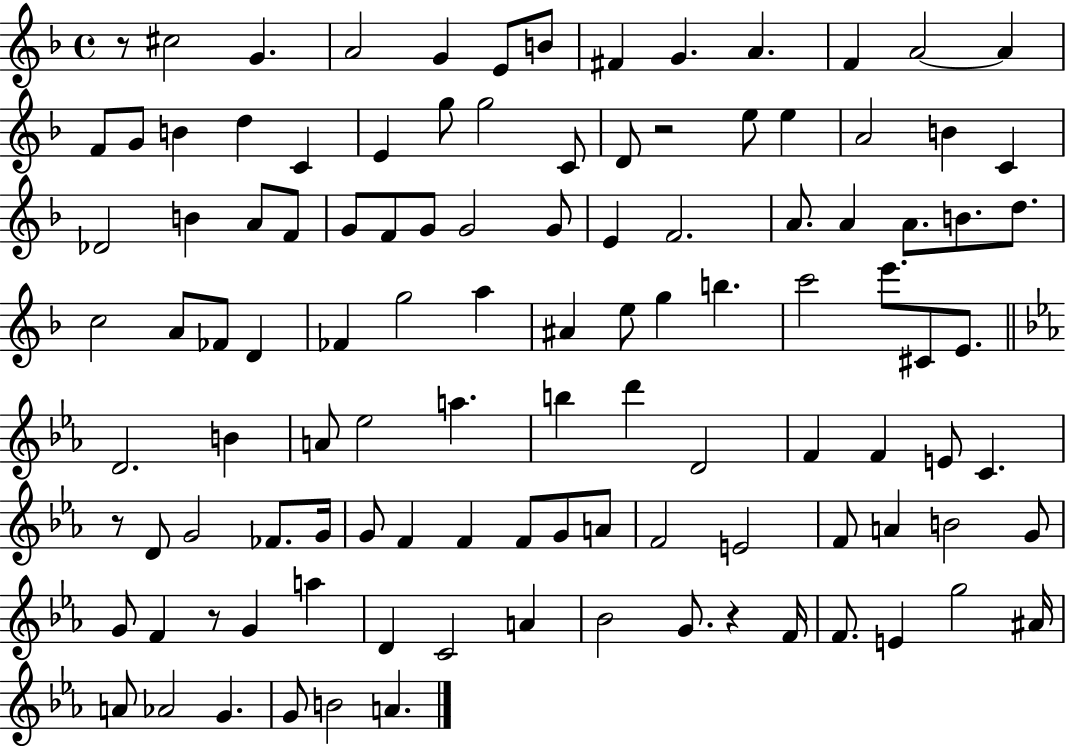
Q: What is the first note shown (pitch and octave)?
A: C#5